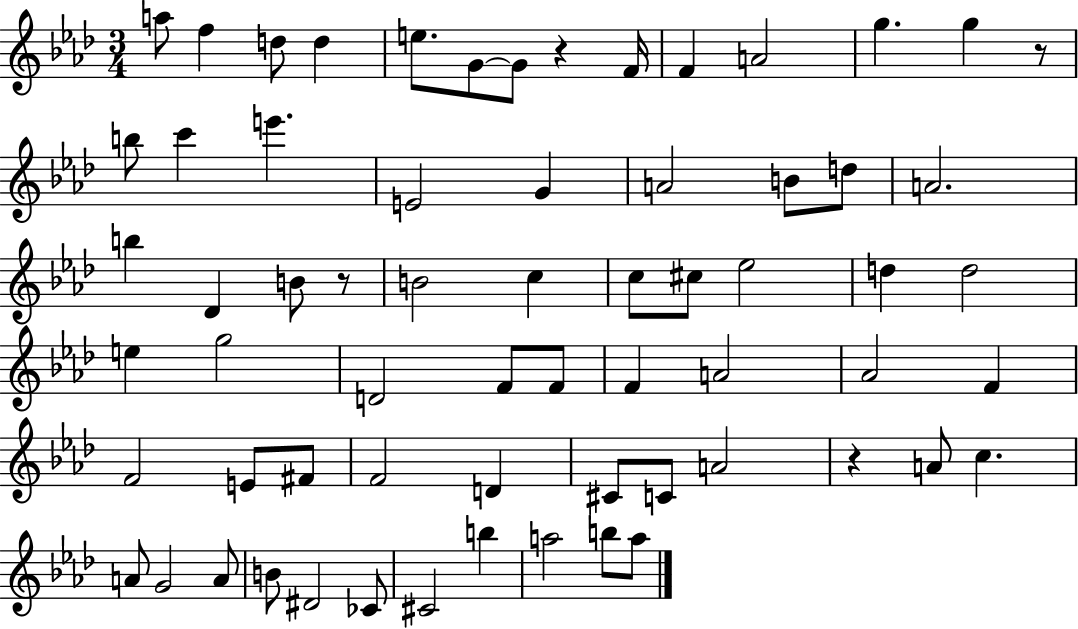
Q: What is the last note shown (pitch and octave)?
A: A5